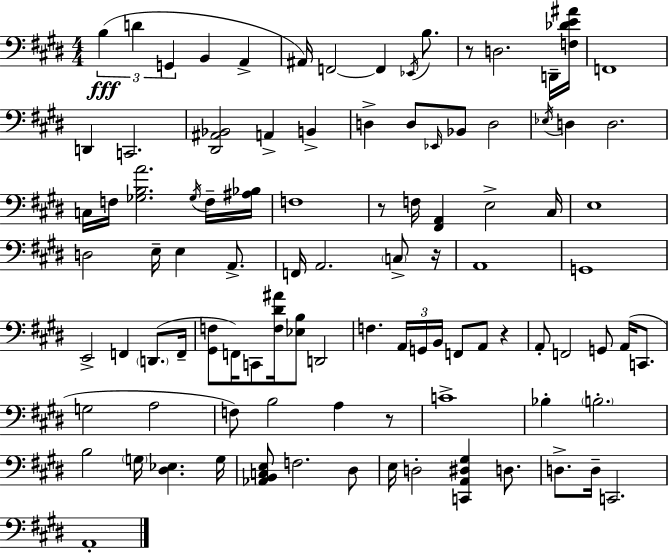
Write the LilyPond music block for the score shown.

{
  \clef bass
  \numericTimeSignature
  \time 4/4
  \key e \major
  \tuplet 3/2 { b4(\fff d'4 g,4 } b,4 a,4-> | ais,16) f,2~ f,4 \acciaccatura { ees,16 } b8. | r8 d2. d,16-- <f des' e' ais'>16 | f,1 | \break d,4 c,2. | <dis, ais, bes,>2 a,4-> b,4-> | d4-> d8 \grace { ees,16 } bes,8 d2 | \acciaccatura { ees16 } d4 d2. | \break c16 f16 <ges b a'>2. \acciaccatura { ges16 } f16-- <ais bes>16 | f1 | r8 f16 <fis, a,>4 e2-> cis16 | e1 | \break d2 e16-- e4 a,8.-> | f,16 a,2. \parenthesize c8-> r16 | a,1 | g,1 | \break e,2-> f,4 \parenthesize d,8.( f,16-- | <gis, f>8 f,16) c,8 <f dis' ais'>16 <ees b>8 d,2 | f4. \tuplet 3/2 { a,16 g,16 b,16 } f,8 a,8 r4 | a,8-. f,2 g,8 a,16( c,8. | \break g2 a2 | f8) b2 a4 r8 | c'1-> | bes4-. \parenthesize b2.-. | \break b2 \parenthesize g16 <dis ees>4. g16 | <aes, b, c e>8 f2. dis8 | e16 d2-. <c, a, dis gis>4 d8. | d8.-> d16-- c,2. | \break a,1-. | \bar "|."
}